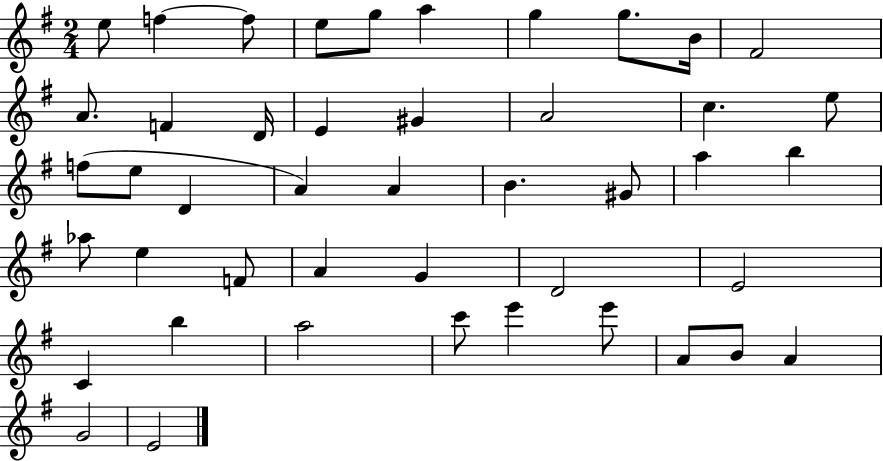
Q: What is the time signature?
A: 2/4